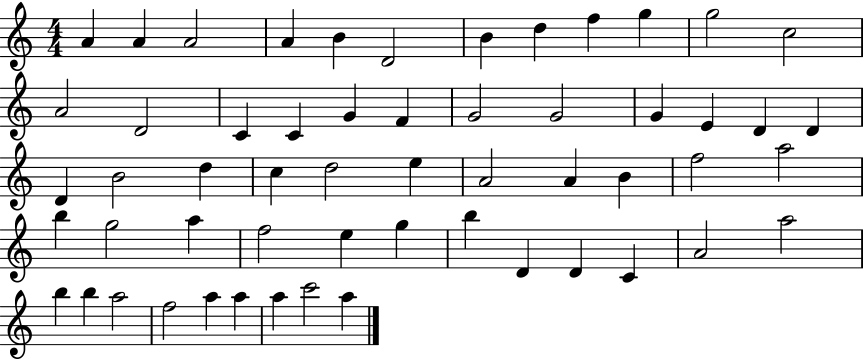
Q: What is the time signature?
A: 4/4